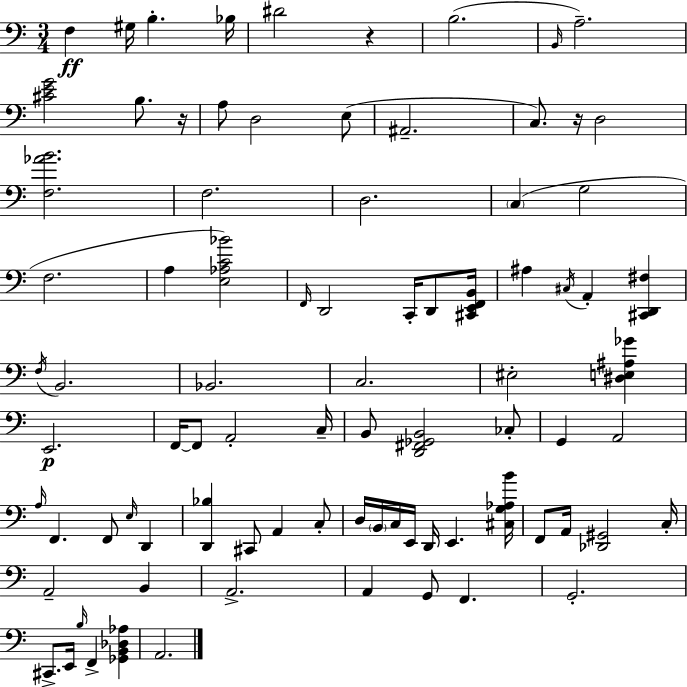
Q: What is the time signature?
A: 3/4